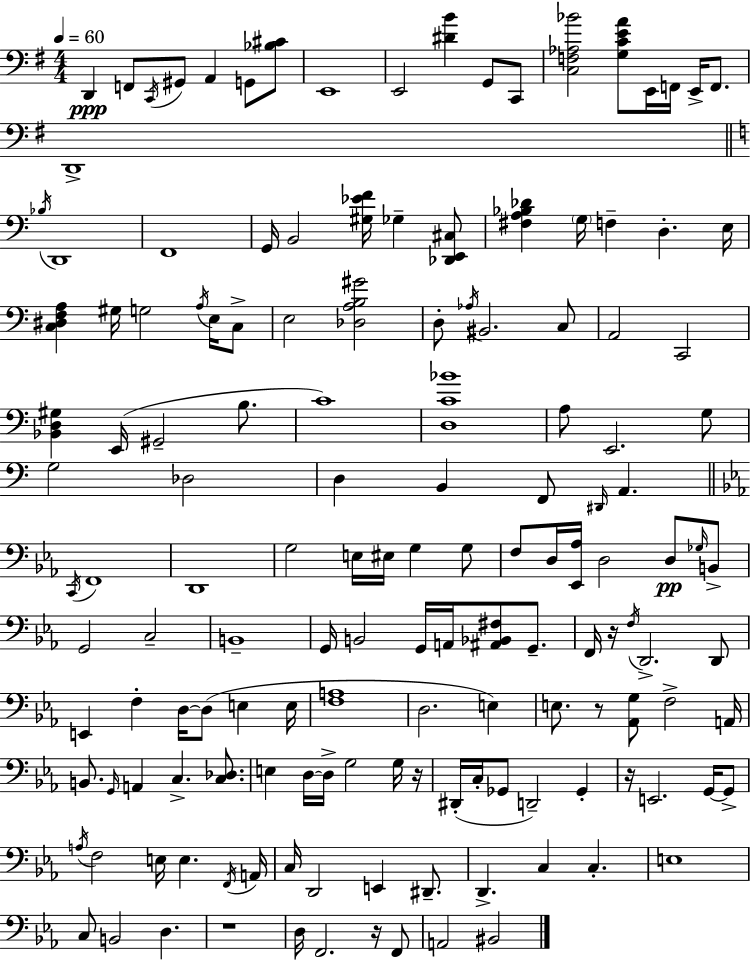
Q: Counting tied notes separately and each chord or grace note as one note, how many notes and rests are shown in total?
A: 149